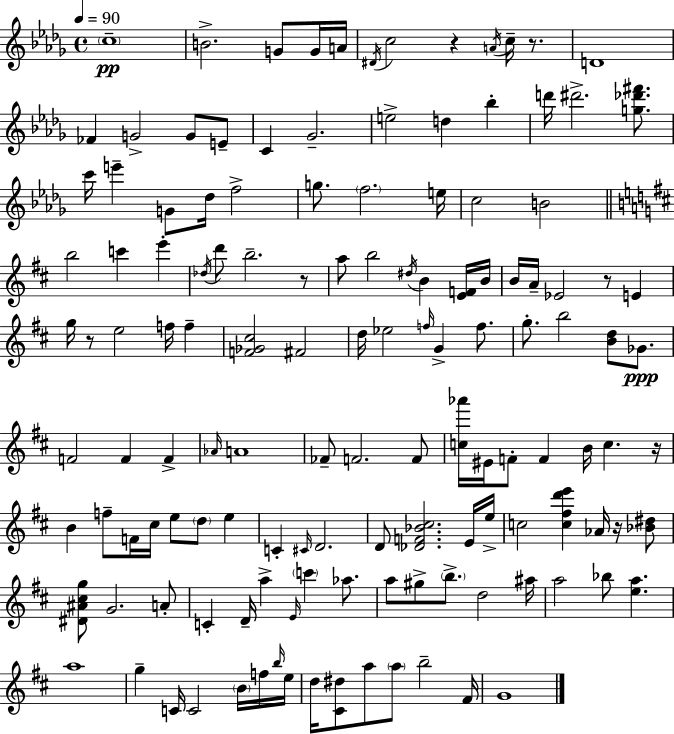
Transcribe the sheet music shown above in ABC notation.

X:1
T:
M:C
L:1/8
Q:1/4=90
K:Bbm
!pp!!tenuto!c8 | !accent!=B6 =G =G/2 =A/2 | {/^D/2} c4 z2 {/=A/2} !tenuto!c/2 z3/2 | =D8 |
_F2 !accent!=G4 =G !tenuto!=E | C2 !tenuto!G6 | !accent!=e4 =d2 .b2 | =d'/2 !accent!^d'6 [=g_d'^f']3/2 |
c'/2 !tenuto!=e'2 =G d/2 !accent!f4 | =g3/2 f6 =e/2 | c4 =B4 ||
K:D
b4 =c'2 .e'2 | {/_d/2} =d' !tenuto!b6 z | a b4 {/^d/2} B2 [E=F]/2 B/2 | B/2 !tenuto!A/2 _E4 z =E2 |
g/2 z e4 =f/2 !tenuto!=f2 | [=F_Gc]4 ^F4 | d/2 _e4 {=f/2} !accent!G2 =f3/2 | .g3/2 b4 [Bd] !ppp!_G3/2 |
=F4 =F2 !accent!=F2 | {_A/2} =A8 | !tenuto!_F =F6 =F | [=c_a']/2 ^E/2 .=F =F2 B/2 =c3 z/2 |
B2 !tenuto!=f =F/2 c/2 e d e2 | .=C2 {^C/2} D6 | D [_D=F_Bc]6 E/2 !accent!e/2 | =c4 [=cfd'e']2 _A/2 z/2 [_B^d] |
[^D^Acg] G6 .=A | .=C2 !tenuto!D/2 !accent!a2 {E/2} =c'2 _a3/2 | a !accent!^g !accent!b3/2 d4 ^a/2 | a4 _b [ea]3 |
a8 | !tenuto!g2 =C/2 =C4 B/2 =f/2 {b/2} e/2 | d/2 [C^d] a a !tenuto!b4 F/2 | G8 |]